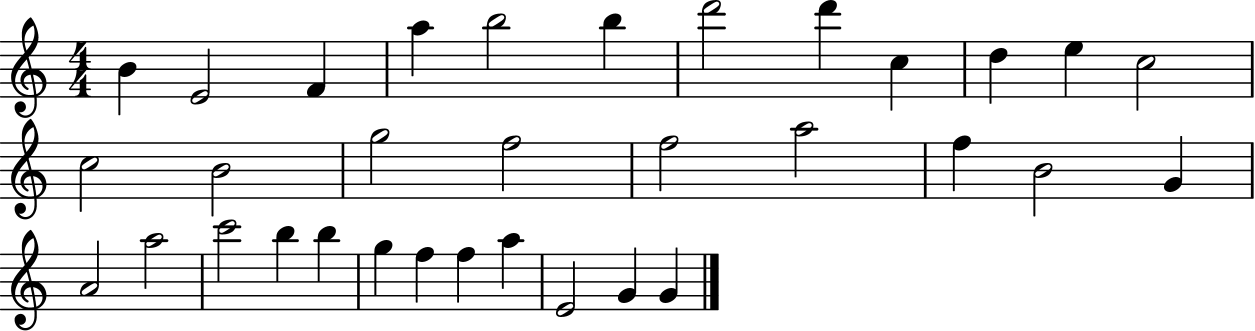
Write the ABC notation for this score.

X:1
T:
M:4/4
L:1/8
K:C
B2 E4 F2 | a2 b4 b2 | d'4 d'2 c2 | d2 e2 c4 |
c4 B4 | g4 f4 | f4 a4 | f2 B4 G2 |
A4 a4 | c'4 b2 b2 | g2 f2 f2 a2 | E4 G2 G2 |]